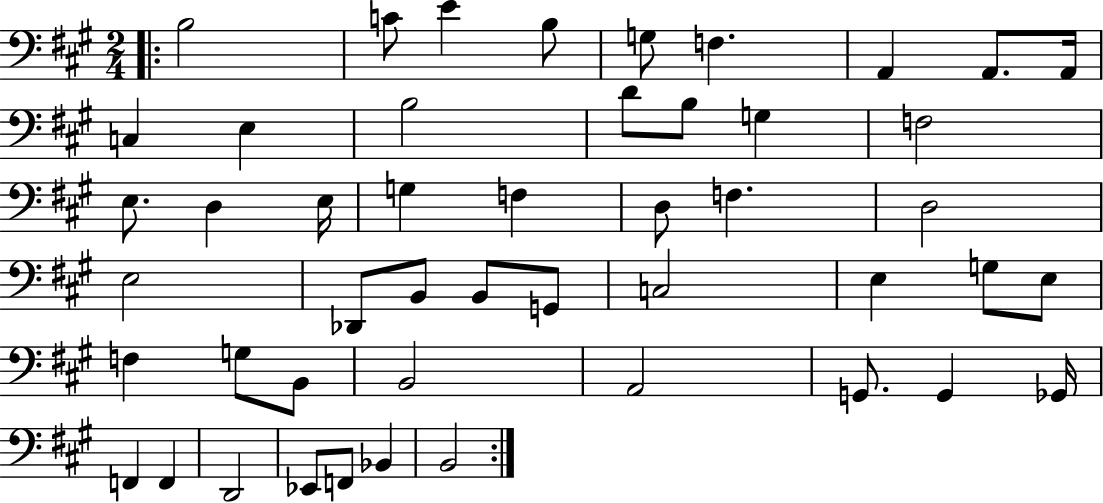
X:1
T:
M:2/4
L:1/8
K:A clef=bass
|: B,4 | =C E2 B, | =G, =F,3 | A,,2 A,,3/2 A,,/2 |
=C,2 E,2 | B,4 | D B, =G,2 | =F,4 |
E,3/2 D,2 E,/2 | =G,2 =F,2 | D, =F,3 | D,4 |
E,4 | _D,, B,, B,, =G,, | =C,4 | E,2 =G, E, |
=F,2 =G, B,, | B,,4 | A,,4 | =G,,3/2 =G,,2 _G,,/2 |
=F,,2 =F,,2 | D,,4 | _E,, =F,, _B,,2 | B,,4 :|